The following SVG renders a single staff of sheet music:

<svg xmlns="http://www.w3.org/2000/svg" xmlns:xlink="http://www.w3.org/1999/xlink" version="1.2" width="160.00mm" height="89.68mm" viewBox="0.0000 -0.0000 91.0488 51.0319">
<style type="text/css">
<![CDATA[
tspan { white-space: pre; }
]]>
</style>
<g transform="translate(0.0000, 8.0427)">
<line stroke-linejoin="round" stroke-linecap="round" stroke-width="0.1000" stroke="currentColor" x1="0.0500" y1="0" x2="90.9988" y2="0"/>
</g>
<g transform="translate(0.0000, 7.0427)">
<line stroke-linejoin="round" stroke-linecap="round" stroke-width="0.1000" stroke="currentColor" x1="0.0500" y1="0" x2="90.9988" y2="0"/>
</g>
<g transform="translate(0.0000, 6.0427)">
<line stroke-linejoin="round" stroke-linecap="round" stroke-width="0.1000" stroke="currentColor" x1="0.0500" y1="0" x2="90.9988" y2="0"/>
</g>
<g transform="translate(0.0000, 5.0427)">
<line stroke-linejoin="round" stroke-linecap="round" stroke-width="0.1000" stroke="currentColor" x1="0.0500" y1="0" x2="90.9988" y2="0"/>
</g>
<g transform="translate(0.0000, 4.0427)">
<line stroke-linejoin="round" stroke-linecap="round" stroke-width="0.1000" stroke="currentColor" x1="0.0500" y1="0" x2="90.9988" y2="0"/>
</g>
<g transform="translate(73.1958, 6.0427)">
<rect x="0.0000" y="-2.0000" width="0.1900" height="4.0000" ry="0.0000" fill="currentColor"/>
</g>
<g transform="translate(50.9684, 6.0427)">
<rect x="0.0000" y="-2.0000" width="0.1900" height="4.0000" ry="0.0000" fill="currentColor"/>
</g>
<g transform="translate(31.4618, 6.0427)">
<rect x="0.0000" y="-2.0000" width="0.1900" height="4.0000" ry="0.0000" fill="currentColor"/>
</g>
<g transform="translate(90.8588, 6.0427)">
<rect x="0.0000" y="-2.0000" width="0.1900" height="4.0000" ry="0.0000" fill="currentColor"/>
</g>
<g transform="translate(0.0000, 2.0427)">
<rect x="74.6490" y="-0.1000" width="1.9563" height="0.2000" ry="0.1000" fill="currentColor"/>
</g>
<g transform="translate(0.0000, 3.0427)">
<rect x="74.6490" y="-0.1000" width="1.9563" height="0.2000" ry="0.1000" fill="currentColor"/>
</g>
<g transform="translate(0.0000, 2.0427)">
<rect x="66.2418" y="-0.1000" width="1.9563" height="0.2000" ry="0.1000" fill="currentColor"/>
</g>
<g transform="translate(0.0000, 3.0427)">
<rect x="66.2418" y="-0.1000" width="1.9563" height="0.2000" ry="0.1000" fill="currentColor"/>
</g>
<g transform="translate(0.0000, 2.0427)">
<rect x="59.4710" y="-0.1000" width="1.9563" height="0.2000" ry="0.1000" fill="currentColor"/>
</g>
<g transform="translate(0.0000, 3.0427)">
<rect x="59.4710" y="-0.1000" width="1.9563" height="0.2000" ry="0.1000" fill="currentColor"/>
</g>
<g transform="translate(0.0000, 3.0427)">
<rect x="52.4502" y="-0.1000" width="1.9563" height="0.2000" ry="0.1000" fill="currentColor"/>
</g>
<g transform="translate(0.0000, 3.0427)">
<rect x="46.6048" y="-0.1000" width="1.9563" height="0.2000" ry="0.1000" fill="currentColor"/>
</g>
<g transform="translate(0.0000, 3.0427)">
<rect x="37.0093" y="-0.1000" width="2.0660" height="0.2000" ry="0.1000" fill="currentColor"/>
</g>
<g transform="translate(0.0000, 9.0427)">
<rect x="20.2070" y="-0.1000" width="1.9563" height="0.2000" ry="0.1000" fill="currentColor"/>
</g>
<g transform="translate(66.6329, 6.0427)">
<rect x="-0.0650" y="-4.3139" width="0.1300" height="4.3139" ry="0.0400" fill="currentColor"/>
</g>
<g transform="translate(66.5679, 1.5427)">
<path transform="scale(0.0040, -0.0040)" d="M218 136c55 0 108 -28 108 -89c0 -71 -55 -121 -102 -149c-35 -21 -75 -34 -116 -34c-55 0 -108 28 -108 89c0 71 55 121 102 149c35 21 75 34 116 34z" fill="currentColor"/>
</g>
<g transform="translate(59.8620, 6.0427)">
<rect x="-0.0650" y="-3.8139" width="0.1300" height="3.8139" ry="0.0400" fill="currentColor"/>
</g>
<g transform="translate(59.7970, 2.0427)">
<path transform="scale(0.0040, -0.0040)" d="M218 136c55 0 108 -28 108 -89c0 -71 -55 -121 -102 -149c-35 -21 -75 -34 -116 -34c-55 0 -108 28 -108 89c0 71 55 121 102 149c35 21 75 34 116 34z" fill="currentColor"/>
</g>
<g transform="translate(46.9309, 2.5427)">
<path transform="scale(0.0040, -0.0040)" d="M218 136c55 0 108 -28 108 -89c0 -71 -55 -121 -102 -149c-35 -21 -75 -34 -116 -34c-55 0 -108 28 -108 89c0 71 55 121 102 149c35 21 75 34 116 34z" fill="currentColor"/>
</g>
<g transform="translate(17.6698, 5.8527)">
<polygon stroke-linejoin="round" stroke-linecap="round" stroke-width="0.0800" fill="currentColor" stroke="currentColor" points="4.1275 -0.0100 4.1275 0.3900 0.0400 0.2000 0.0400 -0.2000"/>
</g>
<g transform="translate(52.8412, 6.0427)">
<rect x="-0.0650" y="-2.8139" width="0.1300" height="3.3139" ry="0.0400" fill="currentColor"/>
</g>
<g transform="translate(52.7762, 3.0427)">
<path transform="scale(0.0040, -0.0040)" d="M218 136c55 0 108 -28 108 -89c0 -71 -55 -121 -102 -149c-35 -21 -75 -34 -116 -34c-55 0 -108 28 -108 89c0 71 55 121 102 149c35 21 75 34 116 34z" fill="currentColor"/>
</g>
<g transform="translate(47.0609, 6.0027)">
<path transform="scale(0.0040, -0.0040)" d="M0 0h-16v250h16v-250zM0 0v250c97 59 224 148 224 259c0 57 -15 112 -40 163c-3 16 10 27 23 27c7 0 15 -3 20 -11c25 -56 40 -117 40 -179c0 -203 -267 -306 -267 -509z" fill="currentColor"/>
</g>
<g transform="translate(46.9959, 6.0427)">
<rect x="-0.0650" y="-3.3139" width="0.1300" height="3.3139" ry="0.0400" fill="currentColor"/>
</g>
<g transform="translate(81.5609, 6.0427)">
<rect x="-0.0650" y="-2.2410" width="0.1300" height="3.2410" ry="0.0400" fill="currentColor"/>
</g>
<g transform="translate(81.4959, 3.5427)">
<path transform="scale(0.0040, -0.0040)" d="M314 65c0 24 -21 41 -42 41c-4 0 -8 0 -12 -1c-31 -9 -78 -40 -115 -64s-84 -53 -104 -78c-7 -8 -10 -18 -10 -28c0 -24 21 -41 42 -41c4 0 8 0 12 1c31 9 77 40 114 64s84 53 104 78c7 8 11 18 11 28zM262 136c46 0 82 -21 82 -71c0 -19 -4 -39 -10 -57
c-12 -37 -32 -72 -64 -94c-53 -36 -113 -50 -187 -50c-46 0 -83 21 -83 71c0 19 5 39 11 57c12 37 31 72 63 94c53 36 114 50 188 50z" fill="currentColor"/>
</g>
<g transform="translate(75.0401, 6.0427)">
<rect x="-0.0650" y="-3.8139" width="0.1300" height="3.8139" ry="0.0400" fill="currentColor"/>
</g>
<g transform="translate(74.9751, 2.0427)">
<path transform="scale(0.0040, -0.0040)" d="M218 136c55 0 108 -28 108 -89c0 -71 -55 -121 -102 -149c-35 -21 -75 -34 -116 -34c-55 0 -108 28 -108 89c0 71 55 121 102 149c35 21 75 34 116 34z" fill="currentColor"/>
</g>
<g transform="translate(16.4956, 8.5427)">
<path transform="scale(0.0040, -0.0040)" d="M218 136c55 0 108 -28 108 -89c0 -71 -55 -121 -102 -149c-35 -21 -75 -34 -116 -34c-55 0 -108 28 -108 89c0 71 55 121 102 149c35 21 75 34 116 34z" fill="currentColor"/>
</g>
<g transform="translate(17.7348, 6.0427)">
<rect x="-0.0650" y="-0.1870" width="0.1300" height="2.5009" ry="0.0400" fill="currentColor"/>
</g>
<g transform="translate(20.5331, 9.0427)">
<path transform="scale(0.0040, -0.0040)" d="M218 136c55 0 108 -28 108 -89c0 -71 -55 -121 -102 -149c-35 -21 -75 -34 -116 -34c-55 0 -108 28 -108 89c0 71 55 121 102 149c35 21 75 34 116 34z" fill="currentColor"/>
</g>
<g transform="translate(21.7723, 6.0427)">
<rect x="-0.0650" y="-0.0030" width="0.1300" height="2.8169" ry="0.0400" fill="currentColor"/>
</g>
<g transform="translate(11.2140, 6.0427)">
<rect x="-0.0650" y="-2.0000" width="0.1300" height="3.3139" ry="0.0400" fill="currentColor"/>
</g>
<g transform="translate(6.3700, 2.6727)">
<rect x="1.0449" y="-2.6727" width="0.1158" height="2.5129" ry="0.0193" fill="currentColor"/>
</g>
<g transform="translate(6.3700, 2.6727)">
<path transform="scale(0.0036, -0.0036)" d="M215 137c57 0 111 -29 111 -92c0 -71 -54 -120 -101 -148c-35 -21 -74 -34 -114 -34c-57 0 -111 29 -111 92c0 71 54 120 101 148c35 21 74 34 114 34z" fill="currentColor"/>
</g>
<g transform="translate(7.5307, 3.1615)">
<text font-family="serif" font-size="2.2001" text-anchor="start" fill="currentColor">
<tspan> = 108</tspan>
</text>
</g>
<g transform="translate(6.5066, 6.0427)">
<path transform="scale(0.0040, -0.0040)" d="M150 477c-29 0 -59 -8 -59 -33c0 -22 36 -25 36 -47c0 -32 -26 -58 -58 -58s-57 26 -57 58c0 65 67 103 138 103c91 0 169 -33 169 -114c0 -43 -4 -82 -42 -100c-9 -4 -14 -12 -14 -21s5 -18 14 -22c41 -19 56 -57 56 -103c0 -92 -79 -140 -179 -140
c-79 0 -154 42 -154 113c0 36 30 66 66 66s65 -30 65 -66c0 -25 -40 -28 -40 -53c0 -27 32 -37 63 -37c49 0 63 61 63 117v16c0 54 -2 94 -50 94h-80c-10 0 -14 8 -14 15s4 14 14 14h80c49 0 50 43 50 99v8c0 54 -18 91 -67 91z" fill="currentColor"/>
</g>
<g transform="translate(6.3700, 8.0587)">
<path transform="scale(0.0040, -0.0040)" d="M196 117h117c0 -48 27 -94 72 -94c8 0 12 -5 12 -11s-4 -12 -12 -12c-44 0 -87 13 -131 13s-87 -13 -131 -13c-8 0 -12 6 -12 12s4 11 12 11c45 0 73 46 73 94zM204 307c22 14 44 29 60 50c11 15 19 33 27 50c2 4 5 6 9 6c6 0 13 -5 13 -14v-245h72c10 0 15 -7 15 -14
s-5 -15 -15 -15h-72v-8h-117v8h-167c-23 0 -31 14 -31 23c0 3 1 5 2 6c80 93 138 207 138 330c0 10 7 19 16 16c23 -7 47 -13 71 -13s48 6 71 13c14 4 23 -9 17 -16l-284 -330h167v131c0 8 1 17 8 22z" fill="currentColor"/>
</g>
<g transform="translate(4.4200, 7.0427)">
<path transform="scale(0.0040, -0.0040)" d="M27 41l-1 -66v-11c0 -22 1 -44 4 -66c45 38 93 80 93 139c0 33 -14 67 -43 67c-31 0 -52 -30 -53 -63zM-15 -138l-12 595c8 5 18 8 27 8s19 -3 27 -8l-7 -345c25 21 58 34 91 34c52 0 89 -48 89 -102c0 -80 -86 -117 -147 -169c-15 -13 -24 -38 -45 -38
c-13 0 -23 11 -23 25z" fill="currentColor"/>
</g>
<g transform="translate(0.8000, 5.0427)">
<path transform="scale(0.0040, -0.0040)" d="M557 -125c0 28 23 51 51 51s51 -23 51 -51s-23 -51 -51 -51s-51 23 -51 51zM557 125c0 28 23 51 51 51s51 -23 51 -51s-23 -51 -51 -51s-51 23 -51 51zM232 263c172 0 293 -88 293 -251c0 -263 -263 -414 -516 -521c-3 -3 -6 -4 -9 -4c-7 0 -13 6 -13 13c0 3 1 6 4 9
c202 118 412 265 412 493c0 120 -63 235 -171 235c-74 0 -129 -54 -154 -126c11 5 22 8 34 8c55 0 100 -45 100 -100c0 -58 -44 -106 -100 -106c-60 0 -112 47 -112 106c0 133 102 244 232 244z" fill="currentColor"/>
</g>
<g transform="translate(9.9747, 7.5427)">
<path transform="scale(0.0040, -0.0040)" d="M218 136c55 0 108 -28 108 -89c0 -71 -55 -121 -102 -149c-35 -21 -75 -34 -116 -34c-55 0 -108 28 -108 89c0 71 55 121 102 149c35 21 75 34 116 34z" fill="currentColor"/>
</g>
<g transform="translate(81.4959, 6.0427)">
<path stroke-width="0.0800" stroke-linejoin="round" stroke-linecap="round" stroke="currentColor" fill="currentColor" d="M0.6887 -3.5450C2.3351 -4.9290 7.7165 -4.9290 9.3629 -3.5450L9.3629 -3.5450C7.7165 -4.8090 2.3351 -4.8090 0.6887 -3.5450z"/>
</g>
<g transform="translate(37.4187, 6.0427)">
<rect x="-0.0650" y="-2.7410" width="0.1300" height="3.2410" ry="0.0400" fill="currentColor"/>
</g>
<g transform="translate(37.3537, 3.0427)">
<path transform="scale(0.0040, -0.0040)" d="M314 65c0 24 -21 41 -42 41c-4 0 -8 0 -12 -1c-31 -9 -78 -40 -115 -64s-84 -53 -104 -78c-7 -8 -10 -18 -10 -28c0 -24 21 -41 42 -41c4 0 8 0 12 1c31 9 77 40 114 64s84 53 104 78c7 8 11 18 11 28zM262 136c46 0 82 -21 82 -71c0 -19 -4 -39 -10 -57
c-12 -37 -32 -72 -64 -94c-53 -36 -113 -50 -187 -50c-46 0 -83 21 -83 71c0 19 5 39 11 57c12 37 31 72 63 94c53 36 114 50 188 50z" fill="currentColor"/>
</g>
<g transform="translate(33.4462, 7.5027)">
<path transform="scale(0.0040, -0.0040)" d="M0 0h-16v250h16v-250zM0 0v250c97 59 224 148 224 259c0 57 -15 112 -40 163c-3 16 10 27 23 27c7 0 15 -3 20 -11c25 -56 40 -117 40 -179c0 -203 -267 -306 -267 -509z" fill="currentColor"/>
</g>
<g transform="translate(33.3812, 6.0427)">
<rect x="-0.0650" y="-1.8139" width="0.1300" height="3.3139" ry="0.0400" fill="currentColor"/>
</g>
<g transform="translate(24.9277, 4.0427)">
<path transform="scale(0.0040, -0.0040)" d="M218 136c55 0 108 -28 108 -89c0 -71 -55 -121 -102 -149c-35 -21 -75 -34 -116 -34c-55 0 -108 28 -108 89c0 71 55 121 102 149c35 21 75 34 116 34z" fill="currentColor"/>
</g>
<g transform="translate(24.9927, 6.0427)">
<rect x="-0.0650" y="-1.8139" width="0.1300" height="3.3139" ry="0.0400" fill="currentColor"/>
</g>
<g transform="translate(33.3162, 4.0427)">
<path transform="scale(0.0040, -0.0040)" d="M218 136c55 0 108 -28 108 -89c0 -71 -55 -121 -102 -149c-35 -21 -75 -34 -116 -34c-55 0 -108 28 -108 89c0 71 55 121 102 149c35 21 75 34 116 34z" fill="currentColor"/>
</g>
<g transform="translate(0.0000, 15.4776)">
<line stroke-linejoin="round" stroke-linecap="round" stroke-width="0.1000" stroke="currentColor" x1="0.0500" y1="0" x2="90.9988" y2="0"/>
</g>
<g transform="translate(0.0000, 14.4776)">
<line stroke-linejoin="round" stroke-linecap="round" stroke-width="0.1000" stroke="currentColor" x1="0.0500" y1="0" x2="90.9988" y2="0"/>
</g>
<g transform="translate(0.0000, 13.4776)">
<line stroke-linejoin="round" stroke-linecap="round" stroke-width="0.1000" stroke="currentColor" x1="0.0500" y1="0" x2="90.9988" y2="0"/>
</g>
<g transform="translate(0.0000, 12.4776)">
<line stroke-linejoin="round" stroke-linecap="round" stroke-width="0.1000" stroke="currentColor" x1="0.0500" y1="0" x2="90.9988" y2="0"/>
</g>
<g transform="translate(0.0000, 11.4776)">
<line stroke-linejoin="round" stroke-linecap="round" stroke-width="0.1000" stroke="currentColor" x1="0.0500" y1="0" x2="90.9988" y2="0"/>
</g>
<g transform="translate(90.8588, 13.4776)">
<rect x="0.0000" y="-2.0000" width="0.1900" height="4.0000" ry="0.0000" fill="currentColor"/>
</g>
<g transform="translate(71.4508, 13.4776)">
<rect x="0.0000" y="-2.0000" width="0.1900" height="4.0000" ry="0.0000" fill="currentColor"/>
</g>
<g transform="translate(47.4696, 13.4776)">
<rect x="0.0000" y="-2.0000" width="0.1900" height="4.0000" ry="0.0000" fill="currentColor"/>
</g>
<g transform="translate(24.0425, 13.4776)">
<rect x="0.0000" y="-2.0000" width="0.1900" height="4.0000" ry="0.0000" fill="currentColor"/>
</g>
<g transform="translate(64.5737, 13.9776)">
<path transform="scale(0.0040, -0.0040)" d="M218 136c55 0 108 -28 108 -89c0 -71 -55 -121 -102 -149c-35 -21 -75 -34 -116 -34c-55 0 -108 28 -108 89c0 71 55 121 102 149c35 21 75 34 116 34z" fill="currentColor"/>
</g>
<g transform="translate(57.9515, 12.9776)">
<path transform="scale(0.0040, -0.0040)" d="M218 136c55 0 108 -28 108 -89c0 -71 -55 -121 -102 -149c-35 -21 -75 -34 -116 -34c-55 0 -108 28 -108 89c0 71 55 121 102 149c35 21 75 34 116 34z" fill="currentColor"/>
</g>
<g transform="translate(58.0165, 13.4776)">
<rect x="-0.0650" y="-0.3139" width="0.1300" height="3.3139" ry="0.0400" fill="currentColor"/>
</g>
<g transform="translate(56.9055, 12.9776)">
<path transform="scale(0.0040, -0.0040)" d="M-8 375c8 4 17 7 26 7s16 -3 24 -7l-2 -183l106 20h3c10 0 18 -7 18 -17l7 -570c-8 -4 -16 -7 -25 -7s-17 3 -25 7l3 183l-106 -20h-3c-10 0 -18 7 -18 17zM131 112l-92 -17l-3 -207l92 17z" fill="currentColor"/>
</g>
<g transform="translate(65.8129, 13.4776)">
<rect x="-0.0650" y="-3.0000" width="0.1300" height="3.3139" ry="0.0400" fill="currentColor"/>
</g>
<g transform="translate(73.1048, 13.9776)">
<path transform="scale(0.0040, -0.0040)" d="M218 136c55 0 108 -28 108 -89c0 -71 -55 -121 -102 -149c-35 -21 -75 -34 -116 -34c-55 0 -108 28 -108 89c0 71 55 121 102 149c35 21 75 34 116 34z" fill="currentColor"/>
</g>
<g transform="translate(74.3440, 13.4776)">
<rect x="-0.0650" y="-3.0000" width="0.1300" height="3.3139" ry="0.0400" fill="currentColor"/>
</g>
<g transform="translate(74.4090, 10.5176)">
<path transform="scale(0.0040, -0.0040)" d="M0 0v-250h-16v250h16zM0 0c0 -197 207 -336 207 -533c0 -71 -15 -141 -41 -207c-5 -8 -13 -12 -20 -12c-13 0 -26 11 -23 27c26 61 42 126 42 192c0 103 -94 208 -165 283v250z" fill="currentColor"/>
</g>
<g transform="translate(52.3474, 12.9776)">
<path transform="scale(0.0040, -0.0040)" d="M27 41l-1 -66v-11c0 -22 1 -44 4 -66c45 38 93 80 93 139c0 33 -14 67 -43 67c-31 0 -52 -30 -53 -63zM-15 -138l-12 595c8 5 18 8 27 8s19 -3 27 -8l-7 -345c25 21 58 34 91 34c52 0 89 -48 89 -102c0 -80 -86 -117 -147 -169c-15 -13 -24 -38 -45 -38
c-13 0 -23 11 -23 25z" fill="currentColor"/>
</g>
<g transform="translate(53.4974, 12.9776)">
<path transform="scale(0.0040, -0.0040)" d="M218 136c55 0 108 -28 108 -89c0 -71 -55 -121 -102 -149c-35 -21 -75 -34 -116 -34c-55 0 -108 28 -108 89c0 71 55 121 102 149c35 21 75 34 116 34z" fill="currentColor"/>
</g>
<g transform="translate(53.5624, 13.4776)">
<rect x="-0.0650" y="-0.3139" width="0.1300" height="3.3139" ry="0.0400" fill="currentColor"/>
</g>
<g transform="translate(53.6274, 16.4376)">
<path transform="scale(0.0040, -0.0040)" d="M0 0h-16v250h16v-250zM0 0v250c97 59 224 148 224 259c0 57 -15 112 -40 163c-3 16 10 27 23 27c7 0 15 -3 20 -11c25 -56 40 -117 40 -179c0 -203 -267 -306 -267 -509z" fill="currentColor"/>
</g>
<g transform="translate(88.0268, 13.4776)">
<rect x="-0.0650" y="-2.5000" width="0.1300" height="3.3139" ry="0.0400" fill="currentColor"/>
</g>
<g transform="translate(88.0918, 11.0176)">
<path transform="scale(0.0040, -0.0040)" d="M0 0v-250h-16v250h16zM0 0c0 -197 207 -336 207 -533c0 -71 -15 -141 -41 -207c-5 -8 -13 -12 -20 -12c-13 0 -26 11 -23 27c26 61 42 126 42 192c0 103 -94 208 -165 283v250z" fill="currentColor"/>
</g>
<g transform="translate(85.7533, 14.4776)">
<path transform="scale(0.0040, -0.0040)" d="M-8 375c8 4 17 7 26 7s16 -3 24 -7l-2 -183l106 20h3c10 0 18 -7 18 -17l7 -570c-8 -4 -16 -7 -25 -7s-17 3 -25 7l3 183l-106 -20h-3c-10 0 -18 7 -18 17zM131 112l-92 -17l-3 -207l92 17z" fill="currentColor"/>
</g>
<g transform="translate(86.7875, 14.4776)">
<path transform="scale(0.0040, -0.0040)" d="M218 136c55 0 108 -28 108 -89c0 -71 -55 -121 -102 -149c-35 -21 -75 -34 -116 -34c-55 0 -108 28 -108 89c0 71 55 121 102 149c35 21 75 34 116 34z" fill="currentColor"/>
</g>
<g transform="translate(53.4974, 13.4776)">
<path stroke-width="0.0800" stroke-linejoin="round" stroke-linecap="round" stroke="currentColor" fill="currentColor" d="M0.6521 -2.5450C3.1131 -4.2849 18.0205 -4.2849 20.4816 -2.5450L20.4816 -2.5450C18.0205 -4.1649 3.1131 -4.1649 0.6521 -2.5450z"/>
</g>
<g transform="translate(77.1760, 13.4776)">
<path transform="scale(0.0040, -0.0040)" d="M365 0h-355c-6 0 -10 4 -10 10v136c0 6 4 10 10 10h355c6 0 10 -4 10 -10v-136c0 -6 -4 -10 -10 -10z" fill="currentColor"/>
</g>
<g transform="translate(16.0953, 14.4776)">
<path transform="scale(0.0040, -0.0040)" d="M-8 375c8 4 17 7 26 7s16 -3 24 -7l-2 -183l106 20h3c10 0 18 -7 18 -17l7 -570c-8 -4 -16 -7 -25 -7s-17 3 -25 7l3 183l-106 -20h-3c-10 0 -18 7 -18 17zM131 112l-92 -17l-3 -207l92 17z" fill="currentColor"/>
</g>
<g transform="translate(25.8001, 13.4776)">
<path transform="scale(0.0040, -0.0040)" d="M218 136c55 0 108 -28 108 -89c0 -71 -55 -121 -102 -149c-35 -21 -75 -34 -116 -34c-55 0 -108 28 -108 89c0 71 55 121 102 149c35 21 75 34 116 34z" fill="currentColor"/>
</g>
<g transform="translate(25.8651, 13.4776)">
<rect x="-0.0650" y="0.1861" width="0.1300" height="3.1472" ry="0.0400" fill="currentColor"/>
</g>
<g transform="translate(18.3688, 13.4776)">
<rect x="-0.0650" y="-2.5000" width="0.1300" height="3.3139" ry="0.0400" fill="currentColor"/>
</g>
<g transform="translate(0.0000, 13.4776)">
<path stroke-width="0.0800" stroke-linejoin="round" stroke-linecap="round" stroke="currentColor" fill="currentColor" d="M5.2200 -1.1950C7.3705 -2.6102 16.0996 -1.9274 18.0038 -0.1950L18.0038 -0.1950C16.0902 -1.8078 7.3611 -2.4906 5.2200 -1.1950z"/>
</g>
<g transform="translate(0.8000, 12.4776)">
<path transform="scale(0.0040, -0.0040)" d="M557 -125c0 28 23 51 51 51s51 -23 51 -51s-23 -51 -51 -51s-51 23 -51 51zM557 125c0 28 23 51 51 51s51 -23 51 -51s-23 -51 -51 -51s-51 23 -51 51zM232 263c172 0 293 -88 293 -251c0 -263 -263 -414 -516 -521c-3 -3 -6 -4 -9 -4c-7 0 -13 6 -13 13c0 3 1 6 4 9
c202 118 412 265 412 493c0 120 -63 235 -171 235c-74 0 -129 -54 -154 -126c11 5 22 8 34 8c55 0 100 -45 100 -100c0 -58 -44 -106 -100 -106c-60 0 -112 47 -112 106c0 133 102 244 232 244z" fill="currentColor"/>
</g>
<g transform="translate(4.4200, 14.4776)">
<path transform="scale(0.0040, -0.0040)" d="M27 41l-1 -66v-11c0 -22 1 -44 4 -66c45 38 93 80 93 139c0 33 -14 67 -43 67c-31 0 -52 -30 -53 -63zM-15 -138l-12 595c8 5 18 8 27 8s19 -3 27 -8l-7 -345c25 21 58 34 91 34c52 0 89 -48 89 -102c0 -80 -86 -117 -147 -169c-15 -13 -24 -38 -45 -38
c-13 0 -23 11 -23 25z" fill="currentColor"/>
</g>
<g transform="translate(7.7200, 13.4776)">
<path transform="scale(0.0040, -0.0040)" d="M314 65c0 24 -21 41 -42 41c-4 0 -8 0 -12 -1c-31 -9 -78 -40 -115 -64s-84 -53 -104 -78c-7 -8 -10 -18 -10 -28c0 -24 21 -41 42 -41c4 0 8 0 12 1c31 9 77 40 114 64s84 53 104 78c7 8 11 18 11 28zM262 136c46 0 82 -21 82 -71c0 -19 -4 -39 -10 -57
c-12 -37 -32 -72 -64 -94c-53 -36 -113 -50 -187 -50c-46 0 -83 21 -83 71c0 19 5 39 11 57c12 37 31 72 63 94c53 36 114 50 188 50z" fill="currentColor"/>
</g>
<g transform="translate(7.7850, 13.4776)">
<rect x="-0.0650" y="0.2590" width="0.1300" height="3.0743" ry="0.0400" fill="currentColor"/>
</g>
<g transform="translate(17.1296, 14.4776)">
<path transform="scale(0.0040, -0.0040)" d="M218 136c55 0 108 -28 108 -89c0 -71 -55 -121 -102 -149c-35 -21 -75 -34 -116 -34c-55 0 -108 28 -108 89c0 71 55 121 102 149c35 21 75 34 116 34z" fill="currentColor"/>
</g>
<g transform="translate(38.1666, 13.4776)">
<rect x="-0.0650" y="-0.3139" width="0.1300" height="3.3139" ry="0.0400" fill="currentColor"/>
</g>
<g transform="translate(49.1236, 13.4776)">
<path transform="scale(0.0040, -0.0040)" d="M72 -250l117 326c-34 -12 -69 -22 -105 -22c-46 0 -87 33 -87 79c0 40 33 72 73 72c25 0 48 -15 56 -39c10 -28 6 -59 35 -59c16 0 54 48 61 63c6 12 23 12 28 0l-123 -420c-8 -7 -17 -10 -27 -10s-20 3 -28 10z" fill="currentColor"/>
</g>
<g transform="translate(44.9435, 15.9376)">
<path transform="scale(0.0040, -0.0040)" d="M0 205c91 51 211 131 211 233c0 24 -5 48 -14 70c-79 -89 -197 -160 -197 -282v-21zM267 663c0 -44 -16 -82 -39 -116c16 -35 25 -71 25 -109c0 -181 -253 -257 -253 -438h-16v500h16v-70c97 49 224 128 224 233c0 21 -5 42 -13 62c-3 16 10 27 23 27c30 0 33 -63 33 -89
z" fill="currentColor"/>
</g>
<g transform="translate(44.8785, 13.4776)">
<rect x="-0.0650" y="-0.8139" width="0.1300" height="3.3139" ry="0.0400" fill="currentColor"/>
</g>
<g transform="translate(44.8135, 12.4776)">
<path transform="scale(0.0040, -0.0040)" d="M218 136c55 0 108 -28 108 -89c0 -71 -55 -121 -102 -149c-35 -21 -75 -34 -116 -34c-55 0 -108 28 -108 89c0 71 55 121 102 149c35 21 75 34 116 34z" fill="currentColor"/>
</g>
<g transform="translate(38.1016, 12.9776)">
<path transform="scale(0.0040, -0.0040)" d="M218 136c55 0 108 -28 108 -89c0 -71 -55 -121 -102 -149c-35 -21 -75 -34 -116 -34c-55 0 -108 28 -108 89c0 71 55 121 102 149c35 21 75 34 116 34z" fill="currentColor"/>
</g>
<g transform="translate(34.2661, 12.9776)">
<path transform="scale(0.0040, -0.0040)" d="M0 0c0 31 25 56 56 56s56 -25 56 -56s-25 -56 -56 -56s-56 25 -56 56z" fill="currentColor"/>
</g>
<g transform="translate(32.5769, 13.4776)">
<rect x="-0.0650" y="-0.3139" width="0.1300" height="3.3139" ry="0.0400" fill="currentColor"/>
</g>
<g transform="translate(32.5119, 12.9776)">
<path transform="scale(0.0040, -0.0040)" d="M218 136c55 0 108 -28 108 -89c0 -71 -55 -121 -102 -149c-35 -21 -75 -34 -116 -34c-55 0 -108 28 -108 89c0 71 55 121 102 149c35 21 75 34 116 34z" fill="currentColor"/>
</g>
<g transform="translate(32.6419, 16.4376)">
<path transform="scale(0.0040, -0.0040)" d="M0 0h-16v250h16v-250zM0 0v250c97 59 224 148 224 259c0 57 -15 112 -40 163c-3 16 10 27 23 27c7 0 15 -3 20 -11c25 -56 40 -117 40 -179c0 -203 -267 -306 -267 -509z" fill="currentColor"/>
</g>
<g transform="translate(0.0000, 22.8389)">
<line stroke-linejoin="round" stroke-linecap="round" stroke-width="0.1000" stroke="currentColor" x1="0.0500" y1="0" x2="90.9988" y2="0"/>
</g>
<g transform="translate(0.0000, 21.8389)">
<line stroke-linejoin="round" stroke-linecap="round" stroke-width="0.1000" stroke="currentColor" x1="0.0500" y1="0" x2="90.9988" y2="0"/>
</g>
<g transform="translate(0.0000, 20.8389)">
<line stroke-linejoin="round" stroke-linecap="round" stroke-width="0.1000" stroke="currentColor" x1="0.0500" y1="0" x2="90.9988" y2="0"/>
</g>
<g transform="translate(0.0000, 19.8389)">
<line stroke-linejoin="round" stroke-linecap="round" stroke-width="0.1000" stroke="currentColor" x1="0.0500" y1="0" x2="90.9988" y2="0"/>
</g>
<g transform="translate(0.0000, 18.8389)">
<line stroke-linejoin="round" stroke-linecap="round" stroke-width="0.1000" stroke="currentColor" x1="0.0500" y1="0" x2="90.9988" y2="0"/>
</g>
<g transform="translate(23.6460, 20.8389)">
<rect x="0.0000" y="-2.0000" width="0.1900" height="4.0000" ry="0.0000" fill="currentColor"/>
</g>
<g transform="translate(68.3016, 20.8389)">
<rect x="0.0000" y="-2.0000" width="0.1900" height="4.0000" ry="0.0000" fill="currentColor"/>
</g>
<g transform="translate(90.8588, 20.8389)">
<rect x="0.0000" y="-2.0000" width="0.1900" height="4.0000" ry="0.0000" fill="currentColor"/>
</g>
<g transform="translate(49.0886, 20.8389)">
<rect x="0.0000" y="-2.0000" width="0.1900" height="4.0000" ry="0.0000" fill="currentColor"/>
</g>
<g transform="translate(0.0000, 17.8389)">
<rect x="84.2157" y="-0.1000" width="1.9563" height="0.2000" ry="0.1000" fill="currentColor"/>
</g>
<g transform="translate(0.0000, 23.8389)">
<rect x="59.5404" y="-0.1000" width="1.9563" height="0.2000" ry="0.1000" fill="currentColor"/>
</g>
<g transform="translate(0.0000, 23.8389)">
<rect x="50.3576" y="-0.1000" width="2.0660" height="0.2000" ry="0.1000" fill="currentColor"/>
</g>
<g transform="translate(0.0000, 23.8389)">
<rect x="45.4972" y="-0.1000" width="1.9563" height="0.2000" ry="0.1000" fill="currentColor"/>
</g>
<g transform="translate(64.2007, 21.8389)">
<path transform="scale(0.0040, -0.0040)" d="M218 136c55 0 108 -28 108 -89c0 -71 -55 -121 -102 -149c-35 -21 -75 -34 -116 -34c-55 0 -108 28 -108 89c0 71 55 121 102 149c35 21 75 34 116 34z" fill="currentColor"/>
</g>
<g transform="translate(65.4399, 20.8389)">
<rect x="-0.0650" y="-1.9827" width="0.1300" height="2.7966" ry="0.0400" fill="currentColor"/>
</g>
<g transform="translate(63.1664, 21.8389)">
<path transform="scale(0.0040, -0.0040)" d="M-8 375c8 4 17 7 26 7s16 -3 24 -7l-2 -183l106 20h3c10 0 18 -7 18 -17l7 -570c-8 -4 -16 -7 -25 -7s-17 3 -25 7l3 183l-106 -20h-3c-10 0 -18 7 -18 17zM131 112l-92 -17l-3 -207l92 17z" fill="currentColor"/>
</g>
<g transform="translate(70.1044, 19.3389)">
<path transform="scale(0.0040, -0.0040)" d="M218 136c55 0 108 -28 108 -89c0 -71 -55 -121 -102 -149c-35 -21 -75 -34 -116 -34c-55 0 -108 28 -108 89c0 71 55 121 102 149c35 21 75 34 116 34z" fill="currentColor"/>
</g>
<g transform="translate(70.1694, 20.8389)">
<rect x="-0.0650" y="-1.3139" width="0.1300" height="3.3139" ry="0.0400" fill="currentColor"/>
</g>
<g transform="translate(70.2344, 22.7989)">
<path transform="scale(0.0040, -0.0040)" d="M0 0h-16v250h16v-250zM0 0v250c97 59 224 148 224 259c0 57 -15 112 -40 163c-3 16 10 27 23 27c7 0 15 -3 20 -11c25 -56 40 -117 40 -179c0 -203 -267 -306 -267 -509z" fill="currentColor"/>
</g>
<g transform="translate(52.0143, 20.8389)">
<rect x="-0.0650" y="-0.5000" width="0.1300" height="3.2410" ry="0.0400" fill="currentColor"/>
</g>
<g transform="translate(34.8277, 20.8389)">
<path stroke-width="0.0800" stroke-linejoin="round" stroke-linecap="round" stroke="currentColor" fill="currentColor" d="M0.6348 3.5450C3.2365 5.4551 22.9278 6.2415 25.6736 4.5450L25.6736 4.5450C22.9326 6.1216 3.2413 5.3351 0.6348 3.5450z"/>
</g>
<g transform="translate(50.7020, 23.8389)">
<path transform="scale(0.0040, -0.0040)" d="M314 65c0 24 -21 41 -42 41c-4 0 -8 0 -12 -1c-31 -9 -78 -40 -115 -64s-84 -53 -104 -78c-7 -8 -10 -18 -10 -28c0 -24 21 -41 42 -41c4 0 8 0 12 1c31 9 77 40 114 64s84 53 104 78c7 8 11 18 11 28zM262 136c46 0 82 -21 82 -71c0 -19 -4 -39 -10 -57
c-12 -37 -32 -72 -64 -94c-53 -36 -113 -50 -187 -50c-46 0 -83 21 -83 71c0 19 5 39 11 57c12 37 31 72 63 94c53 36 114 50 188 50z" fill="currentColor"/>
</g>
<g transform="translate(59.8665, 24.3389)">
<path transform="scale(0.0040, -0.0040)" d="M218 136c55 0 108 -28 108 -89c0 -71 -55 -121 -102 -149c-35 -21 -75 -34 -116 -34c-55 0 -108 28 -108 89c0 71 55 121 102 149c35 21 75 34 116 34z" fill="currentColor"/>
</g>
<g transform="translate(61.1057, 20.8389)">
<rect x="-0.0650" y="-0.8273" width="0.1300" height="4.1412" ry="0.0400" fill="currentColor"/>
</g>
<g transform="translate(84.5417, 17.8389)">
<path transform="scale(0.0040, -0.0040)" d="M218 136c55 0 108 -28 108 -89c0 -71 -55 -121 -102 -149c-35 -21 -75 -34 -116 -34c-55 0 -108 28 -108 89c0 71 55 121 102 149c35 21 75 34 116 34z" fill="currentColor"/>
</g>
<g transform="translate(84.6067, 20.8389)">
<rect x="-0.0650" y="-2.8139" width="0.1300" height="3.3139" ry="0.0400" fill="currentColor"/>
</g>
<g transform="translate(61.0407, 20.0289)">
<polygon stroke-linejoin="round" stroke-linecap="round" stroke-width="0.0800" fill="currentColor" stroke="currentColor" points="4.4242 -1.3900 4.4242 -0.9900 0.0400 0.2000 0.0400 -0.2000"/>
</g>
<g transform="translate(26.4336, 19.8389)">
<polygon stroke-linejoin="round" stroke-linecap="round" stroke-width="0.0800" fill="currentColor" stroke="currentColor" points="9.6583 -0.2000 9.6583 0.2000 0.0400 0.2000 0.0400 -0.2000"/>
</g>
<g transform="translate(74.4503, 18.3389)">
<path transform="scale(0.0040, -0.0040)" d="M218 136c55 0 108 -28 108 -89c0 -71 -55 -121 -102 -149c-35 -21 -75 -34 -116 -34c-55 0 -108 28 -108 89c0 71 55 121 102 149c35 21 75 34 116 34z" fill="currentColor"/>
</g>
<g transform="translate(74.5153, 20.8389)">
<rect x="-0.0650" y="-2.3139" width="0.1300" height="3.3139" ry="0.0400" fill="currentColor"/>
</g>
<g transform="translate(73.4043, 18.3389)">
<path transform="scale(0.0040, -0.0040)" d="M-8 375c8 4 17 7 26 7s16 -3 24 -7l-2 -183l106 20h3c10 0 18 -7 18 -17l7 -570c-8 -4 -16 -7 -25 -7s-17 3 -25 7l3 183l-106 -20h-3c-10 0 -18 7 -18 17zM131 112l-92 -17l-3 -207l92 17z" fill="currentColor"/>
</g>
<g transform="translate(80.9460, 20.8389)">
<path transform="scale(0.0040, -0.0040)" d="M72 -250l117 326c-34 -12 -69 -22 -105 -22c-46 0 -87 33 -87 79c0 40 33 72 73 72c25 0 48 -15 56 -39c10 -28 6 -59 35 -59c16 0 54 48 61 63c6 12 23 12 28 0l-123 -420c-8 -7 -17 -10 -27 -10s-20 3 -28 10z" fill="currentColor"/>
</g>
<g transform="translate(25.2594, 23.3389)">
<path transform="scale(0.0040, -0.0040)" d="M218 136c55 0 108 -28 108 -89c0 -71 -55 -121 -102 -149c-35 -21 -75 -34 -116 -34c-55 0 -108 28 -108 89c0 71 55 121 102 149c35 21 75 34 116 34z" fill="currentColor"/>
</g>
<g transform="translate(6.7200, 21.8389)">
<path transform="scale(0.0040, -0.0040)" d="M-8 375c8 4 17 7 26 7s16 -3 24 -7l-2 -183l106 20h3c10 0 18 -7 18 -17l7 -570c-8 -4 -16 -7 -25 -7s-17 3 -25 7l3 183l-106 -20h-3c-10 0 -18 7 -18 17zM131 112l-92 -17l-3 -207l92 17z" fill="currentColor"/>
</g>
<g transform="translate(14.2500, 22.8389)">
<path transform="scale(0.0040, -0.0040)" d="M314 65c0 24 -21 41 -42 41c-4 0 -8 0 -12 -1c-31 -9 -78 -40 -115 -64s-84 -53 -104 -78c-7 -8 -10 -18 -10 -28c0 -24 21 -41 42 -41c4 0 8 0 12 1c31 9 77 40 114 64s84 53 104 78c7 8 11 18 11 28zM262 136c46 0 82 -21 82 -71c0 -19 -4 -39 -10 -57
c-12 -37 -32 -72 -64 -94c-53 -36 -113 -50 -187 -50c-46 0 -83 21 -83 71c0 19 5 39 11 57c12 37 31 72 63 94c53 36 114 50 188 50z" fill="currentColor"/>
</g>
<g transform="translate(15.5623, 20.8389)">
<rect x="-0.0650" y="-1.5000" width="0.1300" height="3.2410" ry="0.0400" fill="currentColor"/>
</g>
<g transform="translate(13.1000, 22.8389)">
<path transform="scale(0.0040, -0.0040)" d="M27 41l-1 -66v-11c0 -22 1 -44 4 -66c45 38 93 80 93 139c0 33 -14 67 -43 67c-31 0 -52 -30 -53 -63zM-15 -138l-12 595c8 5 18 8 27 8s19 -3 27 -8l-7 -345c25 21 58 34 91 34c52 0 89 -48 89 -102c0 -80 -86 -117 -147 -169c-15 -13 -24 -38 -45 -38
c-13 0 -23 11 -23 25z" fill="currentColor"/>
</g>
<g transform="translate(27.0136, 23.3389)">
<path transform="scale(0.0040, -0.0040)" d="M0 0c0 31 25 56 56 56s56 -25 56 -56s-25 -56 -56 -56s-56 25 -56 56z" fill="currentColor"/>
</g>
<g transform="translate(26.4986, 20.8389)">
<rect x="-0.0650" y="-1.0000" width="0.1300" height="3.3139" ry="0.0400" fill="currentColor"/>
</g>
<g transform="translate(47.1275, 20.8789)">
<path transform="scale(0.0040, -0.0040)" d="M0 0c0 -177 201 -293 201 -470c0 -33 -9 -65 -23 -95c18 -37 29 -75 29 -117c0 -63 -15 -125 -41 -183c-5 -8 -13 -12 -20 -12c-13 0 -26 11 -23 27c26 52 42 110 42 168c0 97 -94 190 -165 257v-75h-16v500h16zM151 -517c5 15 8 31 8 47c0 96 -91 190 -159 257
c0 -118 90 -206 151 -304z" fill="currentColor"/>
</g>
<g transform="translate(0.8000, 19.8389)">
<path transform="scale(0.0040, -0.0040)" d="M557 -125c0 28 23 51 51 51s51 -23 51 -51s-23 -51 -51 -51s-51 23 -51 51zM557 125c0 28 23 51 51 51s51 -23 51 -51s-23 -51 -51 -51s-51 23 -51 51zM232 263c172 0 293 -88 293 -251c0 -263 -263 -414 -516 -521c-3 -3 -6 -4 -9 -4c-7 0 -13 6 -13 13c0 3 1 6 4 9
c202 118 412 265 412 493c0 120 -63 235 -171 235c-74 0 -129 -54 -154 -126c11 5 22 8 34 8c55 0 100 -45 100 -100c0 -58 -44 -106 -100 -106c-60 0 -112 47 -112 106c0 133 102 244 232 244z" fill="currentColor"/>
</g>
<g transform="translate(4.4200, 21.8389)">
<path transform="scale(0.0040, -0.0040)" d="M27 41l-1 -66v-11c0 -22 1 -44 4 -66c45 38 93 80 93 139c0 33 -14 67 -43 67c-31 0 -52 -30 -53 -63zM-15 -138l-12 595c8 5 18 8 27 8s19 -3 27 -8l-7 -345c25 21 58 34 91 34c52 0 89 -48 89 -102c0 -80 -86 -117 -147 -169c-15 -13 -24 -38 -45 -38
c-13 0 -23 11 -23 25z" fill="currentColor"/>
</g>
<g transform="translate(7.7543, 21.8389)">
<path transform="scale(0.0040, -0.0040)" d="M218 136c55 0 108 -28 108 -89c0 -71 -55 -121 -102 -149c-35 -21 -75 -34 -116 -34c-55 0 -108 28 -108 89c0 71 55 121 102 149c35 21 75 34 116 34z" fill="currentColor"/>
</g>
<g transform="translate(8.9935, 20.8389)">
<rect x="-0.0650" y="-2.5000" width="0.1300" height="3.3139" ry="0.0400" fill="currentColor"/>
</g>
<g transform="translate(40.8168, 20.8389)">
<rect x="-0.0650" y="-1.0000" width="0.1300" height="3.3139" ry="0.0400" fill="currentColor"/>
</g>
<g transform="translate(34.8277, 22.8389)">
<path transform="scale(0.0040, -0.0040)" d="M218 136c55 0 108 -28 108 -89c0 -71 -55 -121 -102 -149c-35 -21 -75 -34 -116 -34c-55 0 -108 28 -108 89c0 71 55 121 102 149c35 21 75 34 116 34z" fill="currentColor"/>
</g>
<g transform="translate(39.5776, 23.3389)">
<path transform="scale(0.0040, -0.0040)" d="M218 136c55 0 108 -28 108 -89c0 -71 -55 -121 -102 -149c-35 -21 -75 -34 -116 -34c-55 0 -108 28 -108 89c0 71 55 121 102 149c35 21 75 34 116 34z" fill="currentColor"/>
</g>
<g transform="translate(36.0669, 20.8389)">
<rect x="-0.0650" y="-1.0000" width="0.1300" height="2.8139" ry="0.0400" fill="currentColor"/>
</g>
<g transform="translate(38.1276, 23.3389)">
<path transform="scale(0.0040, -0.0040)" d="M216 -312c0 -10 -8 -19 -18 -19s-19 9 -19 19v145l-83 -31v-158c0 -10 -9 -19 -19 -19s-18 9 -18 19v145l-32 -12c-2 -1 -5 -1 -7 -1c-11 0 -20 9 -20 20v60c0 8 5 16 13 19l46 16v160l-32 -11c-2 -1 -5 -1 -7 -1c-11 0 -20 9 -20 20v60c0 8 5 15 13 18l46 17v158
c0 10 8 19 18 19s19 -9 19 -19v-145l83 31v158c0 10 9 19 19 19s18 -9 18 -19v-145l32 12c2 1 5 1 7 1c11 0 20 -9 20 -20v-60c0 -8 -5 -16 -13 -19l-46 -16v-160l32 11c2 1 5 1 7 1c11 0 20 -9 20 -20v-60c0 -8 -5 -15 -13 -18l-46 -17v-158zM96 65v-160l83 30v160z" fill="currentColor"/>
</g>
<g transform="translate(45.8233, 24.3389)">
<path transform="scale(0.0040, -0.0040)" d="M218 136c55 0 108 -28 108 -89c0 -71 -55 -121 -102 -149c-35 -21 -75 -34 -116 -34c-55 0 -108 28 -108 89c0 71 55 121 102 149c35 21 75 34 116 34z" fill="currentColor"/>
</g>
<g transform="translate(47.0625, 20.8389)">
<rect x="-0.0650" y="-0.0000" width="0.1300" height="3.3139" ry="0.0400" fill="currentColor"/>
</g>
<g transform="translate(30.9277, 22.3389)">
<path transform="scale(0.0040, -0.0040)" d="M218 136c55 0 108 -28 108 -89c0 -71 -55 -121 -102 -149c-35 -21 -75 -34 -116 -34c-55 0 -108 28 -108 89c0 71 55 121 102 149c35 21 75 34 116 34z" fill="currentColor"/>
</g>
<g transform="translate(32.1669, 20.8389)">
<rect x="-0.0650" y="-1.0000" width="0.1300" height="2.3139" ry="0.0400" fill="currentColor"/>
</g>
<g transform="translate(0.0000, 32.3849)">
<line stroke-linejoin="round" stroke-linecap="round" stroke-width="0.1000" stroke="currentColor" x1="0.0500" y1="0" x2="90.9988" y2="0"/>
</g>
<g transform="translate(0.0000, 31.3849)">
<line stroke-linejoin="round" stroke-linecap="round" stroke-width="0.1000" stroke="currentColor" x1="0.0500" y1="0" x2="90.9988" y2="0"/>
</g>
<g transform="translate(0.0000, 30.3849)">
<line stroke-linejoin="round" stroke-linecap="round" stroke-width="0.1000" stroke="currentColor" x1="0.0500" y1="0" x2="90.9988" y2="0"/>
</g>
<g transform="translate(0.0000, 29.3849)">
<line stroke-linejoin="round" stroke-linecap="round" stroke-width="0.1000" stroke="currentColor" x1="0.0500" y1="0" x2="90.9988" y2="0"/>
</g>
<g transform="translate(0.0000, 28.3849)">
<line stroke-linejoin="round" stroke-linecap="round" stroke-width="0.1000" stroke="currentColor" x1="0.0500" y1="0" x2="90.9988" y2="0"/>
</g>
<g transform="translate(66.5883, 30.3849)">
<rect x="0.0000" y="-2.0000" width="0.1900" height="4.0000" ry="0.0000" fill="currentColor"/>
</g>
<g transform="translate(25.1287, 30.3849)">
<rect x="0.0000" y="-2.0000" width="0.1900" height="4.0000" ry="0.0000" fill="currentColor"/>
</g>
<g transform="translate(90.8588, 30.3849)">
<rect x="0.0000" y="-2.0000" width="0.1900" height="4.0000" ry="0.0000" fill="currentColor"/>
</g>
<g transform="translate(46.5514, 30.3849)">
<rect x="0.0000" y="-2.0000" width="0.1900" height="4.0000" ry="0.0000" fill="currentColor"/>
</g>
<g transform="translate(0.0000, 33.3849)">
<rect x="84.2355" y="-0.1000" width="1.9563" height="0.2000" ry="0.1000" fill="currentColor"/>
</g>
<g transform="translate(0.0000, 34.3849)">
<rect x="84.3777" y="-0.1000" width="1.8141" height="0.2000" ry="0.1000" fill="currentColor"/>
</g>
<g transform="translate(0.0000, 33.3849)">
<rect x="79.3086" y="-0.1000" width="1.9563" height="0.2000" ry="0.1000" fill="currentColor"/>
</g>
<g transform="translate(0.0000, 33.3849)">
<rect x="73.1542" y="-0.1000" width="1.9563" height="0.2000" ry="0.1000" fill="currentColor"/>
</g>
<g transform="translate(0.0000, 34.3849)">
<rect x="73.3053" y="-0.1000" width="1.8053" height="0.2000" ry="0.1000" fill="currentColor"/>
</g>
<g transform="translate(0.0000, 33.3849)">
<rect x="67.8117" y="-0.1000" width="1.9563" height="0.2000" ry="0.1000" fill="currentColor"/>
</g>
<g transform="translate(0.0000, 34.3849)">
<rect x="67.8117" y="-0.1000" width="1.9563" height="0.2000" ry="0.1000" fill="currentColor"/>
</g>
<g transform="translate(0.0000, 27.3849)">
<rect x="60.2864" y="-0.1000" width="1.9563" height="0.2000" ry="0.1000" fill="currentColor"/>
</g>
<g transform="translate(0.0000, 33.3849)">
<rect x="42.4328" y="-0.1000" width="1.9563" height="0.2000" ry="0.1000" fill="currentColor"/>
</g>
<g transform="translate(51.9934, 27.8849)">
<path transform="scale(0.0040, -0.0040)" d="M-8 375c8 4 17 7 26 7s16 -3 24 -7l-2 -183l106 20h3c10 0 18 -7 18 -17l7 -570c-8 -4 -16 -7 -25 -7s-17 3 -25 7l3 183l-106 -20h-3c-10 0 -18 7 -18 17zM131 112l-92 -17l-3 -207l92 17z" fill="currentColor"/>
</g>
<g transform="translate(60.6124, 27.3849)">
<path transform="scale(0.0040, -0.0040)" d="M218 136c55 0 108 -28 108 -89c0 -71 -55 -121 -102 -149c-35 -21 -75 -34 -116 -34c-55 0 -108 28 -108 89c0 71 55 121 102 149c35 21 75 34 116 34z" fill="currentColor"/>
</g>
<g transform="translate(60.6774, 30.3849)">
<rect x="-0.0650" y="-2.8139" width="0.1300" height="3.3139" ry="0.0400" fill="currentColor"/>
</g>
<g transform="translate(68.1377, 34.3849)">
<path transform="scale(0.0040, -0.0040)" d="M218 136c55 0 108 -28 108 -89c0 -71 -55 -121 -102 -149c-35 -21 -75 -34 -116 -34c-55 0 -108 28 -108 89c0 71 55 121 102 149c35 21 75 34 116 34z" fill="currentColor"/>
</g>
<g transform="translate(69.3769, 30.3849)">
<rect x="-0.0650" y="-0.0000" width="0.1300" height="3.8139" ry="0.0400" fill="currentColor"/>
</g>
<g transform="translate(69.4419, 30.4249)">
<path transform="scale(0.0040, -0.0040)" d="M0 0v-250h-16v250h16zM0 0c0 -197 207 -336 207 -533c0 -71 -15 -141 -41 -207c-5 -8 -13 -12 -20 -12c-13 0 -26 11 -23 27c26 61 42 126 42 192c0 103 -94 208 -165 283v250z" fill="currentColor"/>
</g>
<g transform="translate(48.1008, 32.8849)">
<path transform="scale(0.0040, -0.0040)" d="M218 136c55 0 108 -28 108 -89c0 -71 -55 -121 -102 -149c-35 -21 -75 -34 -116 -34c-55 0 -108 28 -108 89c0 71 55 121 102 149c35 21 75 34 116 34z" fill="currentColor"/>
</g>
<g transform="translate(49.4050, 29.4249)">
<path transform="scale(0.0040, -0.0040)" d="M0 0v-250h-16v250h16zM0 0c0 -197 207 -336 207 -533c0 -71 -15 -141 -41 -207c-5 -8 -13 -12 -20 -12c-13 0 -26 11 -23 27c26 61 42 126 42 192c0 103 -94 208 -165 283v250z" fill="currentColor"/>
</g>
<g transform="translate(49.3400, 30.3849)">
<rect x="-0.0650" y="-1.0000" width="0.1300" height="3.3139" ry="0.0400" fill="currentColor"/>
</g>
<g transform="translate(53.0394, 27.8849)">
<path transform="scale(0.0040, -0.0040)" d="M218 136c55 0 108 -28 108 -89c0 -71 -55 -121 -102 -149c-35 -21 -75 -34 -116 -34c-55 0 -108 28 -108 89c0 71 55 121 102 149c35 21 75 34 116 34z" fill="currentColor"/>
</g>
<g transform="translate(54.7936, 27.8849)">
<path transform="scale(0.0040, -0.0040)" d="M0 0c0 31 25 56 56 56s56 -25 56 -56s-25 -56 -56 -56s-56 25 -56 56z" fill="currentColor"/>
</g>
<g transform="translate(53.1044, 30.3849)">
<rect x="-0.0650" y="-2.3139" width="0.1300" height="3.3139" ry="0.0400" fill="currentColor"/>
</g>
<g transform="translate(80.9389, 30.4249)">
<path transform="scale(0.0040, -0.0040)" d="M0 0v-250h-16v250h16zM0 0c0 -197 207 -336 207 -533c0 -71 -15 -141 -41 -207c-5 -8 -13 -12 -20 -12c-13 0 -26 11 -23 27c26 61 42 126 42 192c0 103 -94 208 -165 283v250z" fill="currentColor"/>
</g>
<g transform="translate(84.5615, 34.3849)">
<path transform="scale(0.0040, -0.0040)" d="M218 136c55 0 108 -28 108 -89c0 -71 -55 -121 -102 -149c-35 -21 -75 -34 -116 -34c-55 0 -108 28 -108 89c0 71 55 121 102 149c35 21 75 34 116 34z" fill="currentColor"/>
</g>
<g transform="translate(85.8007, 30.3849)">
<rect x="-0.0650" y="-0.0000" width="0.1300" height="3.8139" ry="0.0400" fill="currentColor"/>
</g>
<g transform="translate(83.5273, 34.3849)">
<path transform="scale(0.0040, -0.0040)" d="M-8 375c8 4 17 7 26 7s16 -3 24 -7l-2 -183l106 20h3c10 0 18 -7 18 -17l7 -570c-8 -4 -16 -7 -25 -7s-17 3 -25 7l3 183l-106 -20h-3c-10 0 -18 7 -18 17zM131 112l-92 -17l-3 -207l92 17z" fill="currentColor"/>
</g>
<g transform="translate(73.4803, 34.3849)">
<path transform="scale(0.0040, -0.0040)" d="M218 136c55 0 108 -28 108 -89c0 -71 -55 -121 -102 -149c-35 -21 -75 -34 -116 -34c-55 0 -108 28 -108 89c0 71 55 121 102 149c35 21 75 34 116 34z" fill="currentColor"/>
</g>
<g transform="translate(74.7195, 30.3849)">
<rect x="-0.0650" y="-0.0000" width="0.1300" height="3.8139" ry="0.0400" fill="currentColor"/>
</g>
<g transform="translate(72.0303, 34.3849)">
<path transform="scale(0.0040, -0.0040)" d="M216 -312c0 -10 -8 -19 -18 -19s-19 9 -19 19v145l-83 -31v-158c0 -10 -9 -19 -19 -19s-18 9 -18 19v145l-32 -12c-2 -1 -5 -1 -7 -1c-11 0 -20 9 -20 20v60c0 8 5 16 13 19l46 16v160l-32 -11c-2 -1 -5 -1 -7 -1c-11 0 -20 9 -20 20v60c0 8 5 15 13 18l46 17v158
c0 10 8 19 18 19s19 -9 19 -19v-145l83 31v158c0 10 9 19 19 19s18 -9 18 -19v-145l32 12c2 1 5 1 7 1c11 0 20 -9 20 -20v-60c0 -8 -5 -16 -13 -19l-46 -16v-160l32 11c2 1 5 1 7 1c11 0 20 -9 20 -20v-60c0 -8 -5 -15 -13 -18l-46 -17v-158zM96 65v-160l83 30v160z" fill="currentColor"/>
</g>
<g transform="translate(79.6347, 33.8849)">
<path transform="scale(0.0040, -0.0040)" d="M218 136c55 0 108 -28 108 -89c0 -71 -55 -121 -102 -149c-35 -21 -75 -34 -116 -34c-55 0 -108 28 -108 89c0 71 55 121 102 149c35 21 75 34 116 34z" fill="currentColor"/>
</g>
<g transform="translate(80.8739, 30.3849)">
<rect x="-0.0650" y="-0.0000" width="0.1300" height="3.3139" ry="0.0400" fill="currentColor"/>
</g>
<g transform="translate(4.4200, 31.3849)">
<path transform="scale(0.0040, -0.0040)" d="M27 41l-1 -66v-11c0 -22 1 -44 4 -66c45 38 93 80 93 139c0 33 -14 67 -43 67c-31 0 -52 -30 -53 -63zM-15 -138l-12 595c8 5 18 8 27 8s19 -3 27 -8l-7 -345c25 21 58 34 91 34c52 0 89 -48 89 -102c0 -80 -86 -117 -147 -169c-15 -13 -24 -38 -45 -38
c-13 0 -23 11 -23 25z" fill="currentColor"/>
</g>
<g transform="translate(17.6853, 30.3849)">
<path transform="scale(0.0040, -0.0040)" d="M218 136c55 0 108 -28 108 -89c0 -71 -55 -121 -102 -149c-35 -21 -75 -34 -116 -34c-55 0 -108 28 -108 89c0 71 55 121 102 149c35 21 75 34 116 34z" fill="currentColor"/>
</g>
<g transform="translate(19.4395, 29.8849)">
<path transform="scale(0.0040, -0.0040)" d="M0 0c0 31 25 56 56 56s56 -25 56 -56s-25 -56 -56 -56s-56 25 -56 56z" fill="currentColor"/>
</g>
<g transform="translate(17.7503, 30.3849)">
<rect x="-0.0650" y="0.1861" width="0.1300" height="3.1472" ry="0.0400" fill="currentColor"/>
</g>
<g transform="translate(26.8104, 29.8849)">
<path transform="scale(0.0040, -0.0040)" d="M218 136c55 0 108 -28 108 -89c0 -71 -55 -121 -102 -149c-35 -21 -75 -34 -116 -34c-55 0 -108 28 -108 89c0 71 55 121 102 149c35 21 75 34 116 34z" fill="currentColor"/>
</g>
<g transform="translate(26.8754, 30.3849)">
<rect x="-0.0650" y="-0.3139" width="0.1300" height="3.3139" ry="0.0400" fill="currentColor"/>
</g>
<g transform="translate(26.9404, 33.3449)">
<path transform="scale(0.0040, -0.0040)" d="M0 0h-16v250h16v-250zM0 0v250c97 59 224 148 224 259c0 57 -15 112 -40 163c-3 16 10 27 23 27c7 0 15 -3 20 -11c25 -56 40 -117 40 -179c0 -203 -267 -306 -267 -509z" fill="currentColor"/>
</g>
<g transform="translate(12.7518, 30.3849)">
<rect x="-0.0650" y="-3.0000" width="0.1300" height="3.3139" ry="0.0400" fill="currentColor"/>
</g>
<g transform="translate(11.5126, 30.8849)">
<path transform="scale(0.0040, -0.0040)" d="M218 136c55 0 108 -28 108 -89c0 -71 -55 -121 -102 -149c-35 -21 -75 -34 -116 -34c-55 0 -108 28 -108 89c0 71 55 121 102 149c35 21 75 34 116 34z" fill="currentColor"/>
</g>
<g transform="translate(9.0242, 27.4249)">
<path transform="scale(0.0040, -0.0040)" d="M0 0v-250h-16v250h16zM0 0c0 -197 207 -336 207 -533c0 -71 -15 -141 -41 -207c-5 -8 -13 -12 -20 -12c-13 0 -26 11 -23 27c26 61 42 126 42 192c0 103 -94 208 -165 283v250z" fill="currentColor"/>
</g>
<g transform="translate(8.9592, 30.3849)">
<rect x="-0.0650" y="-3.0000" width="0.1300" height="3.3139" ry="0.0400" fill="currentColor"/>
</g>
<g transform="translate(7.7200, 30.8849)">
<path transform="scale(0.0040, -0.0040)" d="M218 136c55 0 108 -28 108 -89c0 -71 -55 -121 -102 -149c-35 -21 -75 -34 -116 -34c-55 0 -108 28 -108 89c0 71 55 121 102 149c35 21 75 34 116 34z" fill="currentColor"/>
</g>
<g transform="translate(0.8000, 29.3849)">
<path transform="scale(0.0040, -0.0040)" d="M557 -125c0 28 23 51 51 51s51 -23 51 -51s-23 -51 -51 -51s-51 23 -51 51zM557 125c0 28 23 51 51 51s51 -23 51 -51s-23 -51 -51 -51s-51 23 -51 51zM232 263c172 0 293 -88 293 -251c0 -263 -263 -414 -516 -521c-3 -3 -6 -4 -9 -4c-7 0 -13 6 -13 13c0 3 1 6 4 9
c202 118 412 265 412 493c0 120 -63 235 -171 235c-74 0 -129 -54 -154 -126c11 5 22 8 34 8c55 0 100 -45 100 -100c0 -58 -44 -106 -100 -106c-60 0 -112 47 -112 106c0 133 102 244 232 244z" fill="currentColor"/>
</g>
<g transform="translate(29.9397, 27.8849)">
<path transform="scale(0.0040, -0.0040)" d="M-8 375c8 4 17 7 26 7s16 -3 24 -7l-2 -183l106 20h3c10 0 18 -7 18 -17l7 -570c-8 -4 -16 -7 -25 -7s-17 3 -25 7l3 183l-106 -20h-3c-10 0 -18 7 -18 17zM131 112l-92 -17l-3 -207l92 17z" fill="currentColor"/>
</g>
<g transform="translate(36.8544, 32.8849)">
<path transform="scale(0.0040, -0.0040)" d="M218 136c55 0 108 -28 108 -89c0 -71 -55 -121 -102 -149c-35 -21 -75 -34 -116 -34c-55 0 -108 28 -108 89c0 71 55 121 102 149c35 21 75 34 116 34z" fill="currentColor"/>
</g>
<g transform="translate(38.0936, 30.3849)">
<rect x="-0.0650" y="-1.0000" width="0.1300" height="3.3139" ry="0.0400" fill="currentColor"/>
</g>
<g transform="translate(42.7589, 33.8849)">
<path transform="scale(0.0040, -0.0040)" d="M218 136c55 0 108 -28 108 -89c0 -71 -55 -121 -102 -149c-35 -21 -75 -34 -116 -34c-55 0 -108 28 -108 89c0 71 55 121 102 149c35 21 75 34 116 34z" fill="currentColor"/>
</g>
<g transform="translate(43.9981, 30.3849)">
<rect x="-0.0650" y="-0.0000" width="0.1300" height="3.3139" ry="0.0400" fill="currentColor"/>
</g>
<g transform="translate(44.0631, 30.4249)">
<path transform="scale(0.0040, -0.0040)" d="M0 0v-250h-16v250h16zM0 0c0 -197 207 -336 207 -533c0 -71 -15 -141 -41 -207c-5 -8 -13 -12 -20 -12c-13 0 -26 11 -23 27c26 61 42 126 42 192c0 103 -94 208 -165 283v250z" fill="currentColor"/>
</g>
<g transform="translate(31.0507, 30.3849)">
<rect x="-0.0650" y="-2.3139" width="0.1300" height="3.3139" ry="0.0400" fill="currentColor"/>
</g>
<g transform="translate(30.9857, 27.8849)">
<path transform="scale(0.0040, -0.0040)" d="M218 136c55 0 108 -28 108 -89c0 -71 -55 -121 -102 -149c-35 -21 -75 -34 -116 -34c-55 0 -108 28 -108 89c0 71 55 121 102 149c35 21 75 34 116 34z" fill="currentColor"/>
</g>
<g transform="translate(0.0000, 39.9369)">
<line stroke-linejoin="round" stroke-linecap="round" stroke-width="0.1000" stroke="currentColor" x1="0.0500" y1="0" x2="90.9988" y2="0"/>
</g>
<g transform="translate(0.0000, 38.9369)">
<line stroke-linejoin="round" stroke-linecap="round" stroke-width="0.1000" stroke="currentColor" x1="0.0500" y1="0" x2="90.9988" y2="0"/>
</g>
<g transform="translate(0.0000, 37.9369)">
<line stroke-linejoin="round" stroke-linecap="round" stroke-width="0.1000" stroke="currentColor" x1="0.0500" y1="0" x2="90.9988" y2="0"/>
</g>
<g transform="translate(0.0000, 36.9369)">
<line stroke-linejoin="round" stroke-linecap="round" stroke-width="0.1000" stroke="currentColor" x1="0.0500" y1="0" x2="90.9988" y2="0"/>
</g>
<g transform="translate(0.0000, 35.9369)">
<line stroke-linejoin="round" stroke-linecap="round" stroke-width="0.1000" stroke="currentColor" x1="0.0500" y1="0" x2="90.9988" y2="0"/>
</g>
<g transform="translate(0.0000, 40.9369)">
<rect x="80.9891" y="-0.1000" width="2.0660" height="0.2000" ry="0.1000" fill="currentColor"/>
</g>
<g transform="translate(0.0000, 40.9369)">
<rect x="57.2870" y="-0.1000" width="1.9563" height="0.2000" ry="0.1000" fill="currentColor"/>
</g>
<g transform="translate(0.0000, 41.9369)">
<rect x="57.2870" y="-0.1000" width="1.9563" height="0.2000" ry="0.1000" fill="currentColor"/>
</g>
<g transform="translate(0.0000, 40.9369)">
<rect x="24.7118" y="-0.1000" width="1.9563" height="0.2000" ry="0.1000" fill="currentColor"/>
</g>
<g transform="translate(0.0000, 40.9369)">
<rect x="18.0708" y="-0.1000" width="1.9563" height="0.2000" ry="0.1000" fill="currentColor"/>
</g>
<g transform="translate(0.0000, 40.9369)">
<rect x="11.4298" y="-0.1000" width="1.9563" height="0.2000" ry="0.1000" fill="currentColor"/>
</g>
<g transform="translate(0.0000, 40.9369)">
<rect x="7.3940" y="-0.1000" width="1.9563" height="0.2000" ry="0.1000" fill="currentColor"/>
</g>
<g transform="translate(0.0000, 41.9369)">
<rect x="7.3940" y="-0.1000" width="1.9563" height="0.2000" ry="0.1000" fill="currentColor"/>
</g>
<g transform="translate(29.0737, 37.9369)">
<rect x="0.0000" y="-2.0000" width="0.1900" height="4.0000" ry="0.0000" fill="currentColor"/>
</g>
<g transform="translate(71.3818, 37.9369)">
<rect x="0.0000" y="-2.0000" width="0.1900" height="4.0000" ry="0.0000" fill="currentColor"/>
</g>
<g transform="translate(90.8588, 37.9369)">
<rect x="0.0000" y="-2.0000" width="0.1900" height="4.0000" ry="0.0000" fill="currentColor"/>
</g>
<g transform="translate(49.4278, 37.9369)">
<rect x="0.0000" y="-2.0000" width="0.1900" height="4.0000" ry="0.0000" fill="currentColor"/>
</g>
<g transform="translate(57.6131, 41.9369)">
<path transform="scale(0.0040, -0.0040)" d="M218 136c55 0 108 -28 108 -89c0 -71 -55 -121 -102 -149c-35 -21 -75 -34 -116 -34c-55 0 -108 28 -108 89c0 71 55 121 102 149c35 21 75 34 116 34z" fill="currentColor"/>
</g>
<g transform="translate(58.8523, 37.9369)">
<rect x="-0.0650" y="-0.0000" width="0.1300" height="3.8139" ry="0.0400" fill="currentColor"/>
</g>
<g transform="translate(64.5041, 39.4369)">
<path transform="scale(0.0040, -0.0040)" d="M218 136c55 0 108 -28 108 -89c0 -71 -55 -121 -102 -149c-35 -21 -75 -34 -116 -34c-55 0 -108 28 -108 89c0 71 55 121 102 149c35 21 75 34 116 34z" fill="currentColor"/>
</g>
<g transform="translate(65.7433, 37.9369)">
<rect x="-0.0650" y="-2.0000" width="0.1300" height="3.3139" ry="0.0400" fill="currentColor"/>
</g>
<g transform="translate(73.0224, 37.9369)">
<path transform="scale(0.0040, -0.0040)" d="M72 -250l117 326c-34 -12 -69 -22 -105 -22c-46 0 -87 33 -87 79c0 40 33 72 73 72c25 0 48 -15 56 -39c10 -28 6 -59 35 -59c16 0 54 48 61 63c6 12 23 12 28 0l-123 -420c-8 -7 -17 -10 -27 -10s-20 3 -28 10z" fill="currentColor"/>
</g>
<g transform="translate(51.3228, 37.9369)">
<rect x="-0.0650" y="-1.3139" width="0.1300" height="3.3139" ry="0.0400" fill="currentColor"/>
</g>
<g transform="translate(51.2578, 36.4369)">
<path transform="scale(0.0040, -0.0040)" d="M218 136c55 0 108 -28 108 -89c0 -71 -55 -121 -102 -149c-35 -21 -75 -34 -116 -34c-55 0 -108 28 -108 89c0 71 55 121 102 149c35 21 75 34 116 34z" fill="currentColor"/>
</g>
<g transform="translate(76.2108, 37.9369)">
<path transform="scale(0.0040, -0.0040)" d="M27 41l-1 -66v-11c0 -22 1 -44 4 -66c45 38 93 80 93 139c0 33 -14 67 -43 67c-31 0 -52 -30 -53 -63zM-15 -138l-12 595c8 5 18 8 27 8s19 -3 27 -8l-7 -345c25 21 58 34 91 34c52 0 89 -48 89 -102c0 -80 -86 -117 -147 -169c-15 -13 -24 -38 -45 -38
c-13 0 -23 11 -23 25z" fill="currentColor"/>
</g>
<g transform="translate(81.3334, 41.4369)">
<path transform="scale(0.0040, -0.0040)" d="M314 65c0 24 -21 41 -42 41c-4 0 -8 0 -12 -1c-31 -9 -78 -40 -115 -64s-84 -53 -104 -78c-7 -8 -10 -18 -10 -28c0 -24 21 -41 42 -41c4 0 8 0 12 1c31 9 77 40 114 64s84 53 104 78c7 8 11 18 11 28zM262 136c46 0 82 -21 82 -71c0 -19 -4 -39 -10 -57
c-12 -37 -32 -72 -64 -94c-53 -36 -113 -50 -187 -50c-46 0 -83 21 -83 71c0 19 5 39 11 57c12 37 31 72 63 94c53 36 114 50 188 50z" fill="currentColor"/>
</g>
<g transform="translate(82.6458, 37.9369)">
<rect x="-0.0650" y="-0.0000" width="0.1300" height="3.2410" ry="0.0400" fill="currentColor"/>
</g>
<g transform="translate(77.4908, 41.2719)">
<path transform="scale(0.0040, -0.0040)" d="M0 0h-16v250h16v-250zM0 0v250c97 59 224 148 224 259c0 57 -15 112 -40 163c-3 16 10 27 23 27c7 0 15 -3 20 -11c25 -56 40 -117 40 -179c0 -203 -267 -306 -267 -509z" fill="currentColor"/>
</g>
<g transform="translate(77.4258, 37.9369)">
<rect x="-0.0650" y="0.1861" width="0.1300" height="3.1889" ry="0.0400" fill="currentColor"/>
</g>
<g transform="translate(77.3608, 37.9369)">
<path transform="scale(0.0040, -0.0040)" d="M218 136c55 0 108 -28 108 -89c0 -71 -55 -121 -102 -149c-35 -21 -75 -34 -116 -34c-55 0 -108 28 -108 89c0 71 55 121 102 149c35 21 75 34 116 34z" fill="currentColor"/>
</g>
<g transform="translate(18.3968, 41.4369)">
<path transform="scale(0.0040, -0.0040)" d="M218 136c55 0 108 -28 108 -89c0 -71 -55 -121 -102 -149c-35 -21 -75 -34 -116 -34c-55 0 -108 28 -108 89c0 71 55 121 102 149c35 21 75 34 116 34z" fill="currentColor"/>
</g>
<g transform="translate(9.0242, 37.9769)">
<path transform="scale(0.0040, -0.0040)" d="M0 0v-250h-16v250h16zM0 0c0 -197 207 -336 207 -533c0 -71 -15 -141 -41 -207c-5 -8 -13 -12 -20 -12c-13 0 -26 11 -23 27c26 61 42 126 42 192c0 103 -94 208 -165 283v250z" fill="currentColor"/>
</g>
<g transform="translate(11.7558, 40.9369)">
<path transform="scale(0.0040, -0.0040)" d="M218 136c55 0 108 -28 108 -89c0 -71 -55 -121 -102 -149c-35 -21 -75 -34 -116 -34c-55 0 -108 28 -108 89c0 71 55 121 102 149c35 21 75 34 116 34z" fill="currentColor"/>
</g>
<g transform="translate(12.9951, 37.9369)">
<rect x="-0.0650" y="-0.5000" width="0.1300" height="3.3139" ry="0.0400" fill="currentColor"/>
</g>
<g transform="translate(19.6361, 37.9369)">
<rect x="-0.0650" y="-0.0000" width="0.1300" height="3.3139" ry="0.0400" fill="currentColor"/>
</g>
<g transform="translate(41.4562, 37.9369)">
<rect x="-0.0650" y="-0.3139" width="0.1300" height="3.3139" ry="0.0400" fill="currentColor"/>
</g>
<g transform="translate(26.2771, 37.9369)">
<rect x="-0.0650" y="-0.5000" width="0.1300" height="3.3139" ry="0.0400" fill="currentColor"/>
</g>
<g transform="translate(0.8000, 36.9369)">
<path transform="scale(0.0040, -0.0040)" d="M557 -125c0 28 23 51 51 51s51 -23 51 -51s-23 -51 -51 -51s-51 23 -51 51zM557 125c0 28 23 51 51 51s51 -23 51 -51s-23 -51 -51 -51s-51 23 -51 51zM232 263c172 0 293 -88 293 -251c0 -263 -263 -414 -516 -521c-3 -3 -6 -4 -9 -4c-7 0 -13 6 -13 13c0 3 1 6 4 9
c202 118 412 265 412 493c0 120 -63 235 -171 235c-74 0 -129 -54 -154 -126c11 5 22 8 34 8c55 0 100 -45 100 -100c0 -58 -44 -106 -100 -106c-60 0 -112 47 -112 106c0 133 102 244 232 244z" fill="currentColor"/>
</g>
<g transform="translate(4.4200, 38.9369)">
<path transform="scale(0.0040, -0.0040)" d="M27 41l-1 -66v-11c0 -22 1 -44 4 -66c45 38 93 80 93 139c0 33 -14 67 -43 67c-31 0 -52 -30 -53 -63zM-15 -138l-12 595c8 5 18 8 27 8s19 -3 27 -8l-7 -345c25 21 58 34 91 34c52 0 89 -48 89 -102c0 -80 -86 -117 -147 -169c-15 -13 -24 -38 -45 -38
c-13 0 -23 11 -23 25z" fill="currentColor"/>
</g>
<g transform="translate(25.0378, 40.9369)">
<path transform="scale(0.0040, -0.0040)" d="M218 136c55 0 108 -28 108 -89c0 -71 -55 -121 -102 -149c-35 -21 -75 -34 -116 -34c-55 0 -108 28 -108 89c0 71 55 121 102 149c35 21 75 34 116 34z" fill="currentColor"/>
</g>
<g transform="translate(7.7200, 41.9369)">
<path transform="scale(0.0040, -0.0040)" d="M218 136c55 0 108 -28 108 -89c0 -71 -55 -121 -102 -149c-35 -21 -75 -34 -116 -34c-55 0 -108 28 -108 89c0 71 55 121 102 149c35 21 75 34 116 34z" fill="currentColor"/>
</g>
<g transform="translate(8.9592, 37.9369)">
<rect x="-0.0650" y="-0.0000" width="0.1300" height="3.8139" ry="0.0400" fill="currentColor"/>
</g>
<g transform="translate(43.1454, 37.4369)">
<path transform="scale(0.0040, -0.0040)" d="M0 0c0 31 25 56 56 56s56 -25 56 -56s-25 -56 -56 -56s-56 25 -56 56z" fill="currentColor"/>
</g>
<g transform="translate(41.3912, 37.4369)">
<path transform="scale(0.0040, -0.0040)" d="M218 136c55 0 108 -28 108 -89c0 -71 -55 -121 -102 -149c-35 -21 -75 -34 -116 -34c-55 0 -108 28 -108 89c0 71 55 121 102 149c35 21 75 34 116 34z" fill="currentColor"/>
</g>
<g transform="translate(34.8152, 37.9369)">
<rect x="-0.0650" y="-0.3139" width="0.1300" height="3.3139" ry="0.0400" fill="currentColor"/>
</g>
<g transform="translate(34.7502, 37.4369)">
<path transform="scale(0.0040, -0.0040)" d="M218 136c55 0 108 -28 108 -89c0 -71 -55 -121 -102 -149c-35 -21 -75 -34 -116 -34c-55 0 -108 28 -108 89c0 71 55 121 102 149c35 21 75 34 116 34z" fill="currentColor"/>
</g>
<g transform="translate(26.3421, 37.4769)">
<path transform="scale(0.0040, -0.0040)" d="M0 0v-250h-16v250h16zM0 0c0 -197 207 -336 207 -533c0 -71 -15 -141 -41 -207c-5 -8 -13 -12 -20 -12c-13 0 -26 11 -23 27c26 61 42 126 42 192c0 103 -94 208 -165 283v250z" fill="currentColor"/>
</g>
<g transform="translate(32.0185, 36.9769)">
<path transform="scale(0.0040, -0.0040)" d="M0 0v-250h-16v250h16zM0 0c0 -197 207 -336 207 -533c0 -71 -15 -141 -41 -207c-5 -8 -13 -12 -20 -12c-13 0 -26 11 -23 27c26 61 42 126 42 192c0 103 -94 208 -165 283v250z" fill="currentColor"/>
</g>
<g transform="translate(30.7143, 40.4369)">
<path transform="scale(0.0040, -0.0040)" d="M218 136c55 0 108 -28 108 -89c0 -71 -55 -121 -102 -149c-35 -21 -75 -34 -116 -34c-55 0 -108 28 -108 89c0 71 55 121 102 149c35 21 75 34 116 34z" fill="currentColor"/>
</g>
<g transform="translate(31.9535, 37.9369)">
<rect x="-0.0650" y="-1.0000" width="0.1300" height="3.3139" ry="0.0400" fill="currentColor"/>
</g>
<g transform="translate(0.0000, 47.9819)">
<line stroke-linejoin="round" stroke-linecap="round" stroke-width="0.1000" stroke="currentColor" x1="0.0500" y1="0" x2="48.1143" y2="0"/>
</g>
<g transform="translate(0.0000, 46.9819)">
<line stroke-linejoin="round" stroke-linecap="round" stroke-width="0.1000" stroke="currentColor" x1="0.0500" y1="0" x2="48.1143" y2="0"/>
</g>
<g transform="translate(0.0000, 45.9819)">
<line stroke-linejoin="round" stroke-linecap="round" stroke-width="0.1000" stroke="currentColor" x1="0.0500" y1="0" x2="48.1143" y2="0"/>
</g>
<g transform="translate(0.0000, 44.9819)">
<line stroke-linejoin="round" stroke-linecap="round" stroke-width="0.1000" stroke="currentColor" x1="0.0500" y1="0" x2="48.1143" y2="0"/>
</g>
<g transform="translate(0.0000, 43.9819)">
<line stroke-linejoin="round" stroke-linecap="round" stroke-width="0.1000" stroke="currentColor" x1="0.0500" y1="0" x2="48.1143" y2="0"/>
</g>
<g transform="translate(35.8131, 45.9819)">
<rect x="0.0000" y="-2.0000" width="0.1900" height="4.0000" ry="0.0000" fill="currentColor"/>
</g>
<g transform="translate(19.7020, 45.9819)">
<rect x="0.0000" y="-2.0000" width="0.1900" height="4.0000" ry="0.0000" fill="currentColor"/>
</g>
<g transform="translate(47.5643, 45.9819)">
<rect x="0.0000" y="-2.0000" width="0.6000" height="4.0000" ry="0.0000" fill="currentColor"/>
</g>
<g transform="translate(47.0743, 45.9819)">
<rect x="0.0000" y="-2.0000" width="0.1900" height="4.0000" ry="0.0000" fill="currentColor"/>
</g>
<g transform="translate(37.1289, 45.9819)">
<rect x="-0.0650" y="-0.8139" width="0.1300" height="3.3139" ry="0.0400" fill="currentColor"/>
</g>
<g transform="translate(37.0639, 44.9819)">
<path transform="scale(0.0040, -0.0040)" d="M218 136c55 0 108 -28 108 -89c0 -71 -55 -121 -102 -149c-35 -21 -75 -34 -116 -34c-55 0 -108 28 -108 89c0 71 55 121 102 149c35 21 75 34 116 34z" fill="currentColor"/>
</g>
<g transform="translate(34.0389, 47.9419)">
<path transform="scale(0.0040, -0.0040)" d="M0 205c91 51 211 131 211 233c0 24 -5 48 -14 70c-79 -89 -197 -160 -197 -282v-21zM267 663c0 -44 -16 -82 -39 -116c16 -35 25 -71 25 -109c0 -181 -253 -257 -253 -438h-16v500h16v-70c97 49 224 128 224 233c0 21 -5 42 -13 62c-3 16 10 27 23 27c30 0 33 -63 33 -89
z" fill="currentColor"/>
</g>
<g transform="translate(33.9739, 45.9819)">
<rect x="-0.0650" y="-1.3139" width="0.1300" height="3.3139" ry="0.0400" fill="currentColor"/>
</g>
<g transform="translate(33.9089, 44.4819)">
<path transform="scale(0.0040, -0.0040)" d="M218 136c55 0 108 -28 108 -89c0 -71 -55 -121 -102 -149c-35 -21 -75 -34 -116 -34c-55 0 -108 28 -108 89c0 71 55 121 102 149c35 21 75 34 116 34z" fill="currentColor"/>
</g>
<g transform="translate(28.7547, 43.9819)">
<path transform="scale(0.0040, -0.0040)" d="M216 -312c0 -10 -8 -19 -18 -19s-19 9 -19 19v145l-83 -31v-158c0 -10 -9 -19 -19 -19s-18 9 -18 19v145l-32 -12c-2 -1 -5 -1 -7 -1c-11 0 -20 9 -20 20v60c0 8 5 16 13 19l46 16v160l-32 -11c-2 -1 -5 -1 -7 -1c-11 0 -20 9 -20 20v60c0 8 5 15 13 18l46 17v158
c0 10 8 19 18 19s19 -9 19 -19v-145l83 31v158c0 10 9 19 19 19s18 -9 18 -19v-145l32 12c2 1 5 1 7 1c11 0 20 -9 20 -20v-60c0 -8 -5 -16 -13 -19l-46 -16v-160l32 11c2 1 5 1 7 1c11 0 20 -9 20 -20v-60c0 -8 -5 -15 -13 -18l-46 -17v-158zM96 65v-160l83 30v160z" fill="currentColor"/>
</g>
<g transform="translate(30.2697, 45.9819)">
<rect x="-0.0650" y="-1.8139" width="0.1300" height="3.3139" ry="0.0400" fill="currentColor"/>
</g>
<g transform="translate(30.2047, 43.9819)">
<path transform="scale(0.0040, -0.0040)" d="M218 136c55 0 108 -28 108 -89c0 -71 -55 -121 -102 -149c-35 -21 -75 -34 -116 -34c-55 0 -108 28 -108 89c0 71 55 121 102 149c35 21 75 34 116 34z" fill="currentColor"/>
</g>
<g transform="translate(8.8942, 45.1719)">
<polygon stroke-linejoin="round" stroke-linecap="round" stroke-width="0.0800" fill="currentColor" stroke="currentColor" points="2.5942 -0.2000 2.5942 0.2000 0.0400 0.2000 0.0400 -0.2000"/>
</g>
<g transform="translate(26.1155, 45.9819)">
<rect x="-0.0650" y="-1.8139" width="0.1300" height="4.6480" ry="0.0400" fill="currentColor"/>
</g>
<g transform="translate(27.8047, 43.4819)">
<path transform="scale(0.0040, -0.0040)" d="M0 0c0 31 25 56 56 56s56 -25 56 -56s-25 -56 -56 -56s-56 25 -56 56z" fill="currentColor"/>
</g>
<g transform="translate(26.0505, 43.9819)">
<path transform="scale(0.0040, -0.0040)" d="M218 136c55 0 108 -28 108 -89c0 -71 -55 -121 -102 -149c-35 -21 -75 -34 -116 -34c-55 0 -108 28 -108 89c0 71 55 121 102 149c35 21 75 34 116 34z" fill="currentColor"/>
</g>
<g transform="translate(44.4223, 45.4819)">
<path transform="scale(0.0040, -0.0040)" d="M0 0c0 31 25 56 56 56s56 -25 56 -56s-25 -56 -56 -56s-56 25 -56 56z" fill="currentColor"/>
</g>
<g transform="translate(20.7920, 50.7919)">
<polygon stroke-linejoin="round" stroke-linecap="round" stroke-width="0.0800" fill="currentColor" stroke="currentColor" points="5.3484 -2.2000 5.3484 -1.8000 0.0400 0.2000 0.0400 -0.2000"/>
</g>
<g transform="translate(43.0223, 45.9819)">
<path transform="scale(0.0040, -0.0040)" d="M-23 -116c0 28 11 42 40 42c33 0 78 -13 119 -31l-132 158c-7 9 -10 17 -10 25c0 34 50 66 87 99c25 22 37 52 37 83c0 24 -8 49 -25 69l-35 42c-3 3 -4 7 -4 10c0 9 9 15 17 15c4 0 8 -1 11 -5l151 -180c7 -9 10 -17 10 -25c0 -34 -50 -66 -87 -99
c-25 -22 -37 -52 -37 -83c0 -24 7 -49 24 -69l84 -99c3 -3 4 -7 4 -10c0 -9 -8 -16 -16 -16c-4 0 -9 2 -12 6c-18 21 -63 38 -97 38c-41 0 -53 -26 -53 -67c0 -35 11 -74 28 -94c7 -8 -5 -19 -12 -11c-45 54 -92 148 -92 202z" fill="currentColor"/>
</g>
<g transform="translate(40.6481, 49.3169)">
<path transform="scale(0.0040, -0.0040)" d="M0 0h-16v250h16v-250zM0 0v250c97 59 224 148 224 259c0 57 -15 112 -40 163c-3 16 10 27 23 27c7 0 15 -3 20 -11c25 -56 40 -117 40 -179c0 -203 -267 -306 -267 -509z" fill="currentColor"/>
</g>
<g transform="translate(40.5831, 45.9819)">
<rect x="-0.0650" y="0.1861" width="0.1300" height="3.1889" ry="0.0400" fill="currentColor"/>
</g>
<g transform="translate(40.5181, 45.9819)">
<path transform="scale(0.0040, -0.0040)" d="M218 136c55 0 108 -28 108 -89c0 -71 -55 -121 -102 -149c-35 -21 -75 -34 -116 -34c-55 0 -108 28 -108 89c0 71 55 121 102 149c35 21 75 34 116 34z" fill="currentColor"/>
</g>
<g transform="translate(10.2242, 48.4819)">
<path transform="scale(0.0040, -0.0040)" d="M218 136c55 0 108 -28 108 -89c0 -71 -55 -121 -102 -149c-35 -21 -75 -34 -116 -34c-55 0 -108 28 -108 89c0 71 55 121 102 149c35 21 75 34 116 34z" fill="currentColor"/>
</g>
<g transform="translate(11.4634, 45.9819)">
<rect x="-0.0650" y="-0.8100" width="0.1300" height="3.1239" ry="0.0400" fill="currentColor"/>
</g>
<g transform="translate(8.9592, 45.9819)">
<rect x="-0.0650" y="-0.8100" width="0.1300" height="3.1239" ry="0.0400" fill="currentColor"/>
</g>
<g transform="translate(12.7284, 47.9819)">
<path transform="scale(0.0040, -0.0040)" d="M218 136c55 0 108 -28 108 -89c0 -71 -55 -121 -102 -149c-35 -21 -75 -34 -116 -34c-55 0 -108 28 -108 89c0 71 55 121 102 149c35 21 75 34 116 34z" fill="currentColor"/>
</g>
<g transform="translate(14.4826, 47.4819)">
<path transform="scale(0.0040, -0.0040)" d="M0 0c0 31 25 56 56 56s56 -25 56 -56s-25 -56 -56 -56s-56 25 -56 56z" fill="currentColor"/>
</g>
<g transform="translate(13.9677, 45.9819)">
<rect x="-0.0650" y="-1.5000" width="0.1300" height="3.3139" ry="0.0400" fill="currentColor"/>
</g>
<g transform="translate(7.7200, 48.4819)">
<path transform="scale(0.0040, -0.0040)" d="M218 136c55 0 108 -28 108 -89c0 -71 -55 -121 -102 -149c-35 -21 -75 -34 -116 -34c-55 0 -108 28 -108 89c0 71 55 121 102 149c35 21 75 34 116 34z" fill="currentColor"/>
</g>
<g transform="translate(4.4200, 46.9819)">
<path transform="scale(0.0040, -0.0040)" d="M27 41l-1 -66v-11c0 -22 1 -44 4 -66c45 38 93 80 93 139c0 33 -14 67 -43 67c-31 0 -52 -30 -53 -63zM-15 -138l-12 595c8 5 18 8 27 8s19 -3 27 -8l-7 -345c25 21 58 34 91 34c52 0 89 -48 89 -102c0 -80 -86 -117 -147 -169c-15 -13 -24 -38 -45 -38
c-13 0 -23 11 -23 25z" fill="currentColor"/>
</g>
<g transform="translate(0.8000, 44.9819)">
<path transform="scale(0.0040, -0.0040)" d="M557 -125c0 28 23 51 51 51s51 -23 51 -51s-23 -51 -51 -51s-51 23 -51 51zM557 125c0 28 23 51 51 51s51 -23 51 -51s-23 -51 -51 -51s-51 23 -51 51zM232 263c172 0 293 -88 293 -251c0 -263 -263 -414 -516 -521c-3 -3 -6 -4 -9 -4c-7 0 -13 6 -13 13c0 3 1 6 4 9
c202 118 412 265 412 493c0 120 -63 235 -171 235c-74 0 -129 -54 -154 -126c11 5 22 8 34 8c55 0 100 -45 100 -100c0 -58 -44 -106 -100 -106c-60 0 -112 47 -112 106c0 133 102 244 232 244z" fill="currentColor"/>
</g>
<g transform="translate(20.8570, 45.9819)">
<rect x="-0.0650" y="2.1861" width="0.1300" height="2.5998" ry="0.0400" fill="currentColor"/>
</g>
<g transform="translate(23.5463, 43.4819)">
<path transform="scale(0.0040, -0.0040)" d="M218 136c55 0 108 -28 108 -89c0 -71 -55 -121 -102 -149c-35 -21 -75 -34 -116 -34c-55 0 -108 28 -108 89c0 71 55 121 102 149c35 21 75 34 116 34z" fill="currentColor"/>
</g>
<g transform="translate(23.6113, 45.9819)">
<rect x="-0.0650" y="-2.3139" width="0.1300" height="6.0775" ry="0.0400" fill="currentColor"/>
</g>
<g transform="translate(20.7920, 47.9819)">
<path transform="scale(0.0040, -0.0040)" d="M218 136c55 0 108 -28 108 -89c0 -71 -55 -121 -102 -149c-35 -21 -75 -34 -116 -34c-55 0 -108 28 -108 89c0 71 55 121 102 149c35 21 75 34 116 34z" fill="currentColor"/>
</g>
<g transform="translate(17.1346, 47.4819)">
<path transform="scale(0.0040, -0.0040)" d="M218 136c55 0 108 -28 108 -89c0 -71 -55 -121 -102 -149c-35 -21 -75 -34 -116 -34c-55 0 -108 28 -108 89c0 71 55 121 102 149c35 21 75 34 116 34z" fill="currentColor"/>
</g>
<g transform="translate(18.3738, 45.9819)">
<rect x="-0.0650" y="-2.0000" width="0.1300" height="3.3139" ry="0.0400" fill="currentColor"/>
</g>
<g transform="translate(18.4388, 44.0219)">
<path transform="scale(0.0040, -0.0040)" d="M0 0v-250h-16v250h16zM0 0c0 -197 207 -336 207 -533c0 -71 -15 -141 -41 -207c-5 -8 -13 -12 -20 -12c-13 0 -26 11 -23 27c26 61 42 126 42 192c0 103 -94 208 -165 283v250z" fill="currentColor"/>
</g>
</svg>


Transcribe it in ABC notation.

X:1
T:
M:3/4
L:1/8
Q:1/4=108
K:F clef=bass
A,,2 F,, E,, A,2 | A, C4 D | C2 E2 F2 | E2 (B,4 |
D,4 =B,,2) | D,2 E,3/2 E,2 F,/2 | z (_E, =E,2 C,2 | C,) z4 =B,, |
=B,,2 _G,,4 | F,,3/2 A,, (G,, ^F,,2 D,,/2 | E,,4 D,,) =B,, | G, =B,2 z C2 |
C, C,2 D,3 | E, =B,2 F,,2 D,, | F,, =B,3 C2 | C,, ^C,,2 D,, =C,,2 |
C,, E,,2 D,,2 E,, | F,, E,2 E,3 | G,2 C,,2 A,,2 | z _D, =D,,4 |
F,, F,, G,,3 A,, | G,, B, A,3/2 ^A,2 G,/2 | F,2 D, z3 |]